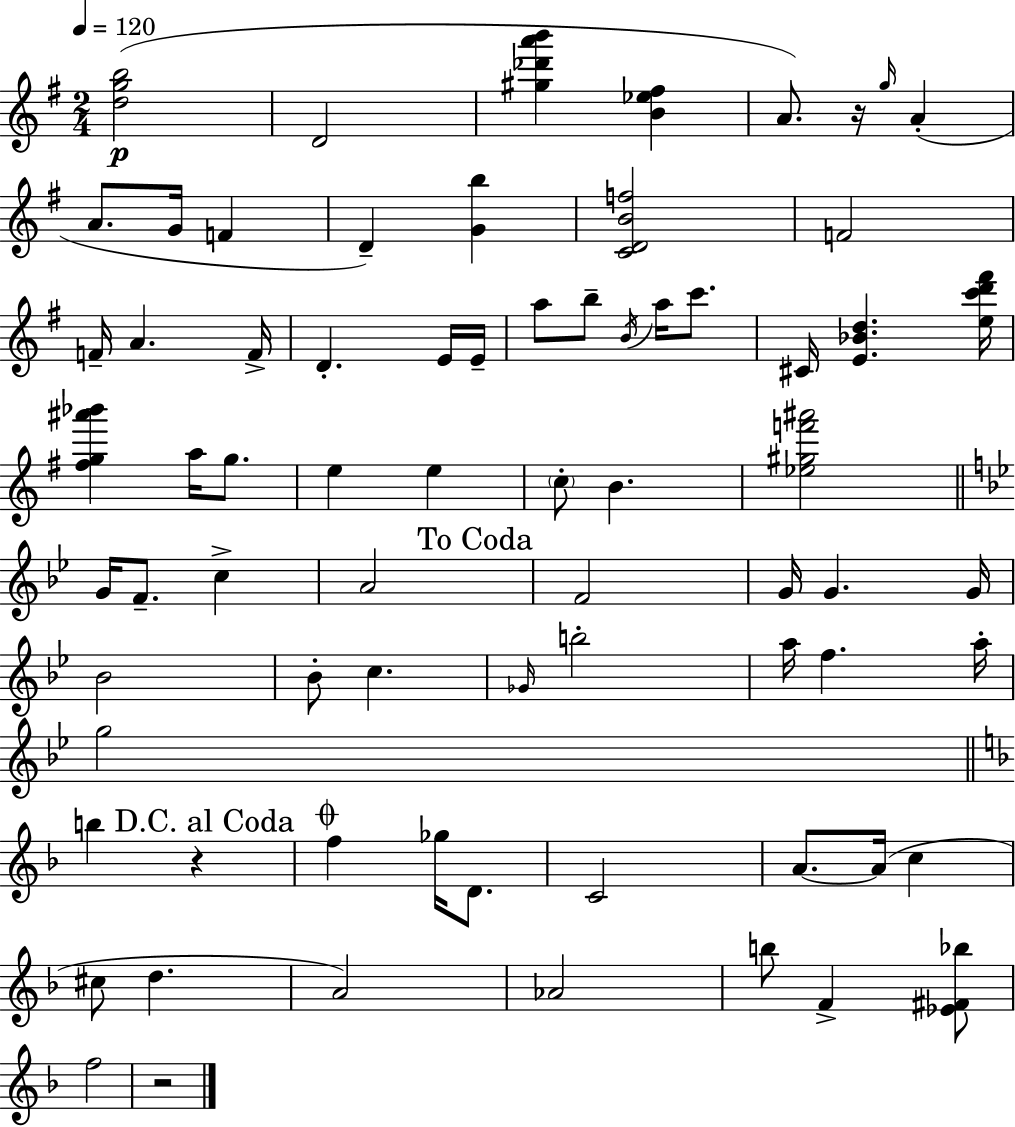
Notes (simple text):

[D5,G5,B5]/h D4/h [G#5,Db6,A6,B6]/q [B4,Eb5,F#5]/q A4/e. R/s {G5/s} A4/q A4/e. G4/s F4/q D4/q [G4,B5]/q [C4,D4,B4,F5]/h F4/h F4/s A4/q. F4/s D4/q. E4/s E4/s A5/e B5/e {B4/s} A5/s C6/e. C#4/s [E4,Bb4,D5]/q. [E5,C6,D6,F#6]/s [F#5,G5,A#6,Bb6]/q A5/s G5/e. E5/q E5/q C5/e B4/q. [Eb5,G#5,F6,A#6]/h G4/s F4/e. C5/q A4/h F4/h G4/s G4/q. G4/s Bb4/h Bb4/e C5/q. {Gb4/s} B5/h A5/s F5/q. A5/s G5/h B5/q R/q F5/q Gb5/s D4/e. C4/h A4/e. A4/s C5/q C#5/e D5/q. A4/h Ab4/h B5/e F4/q [Eb4,F#4,Bb5]/e F5/h R/h